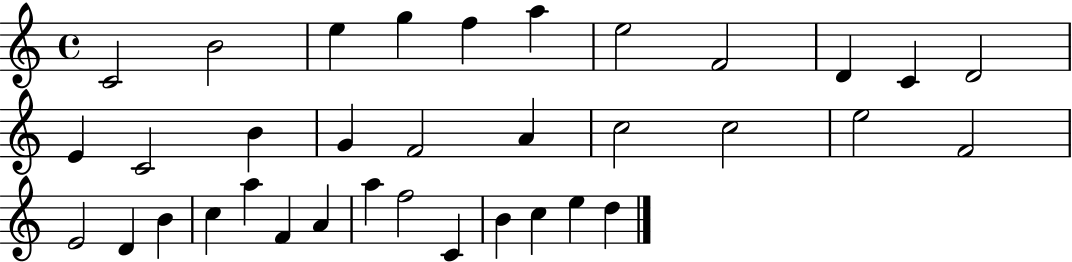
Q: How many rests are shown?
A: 0